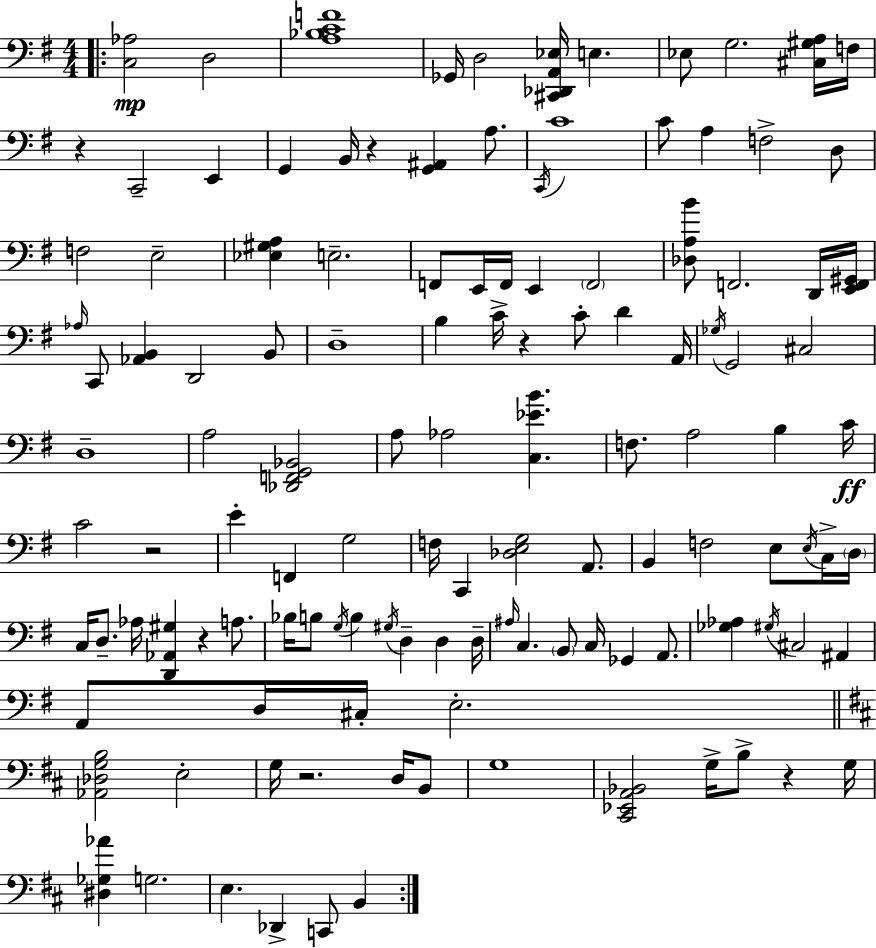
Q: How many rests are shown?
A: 7